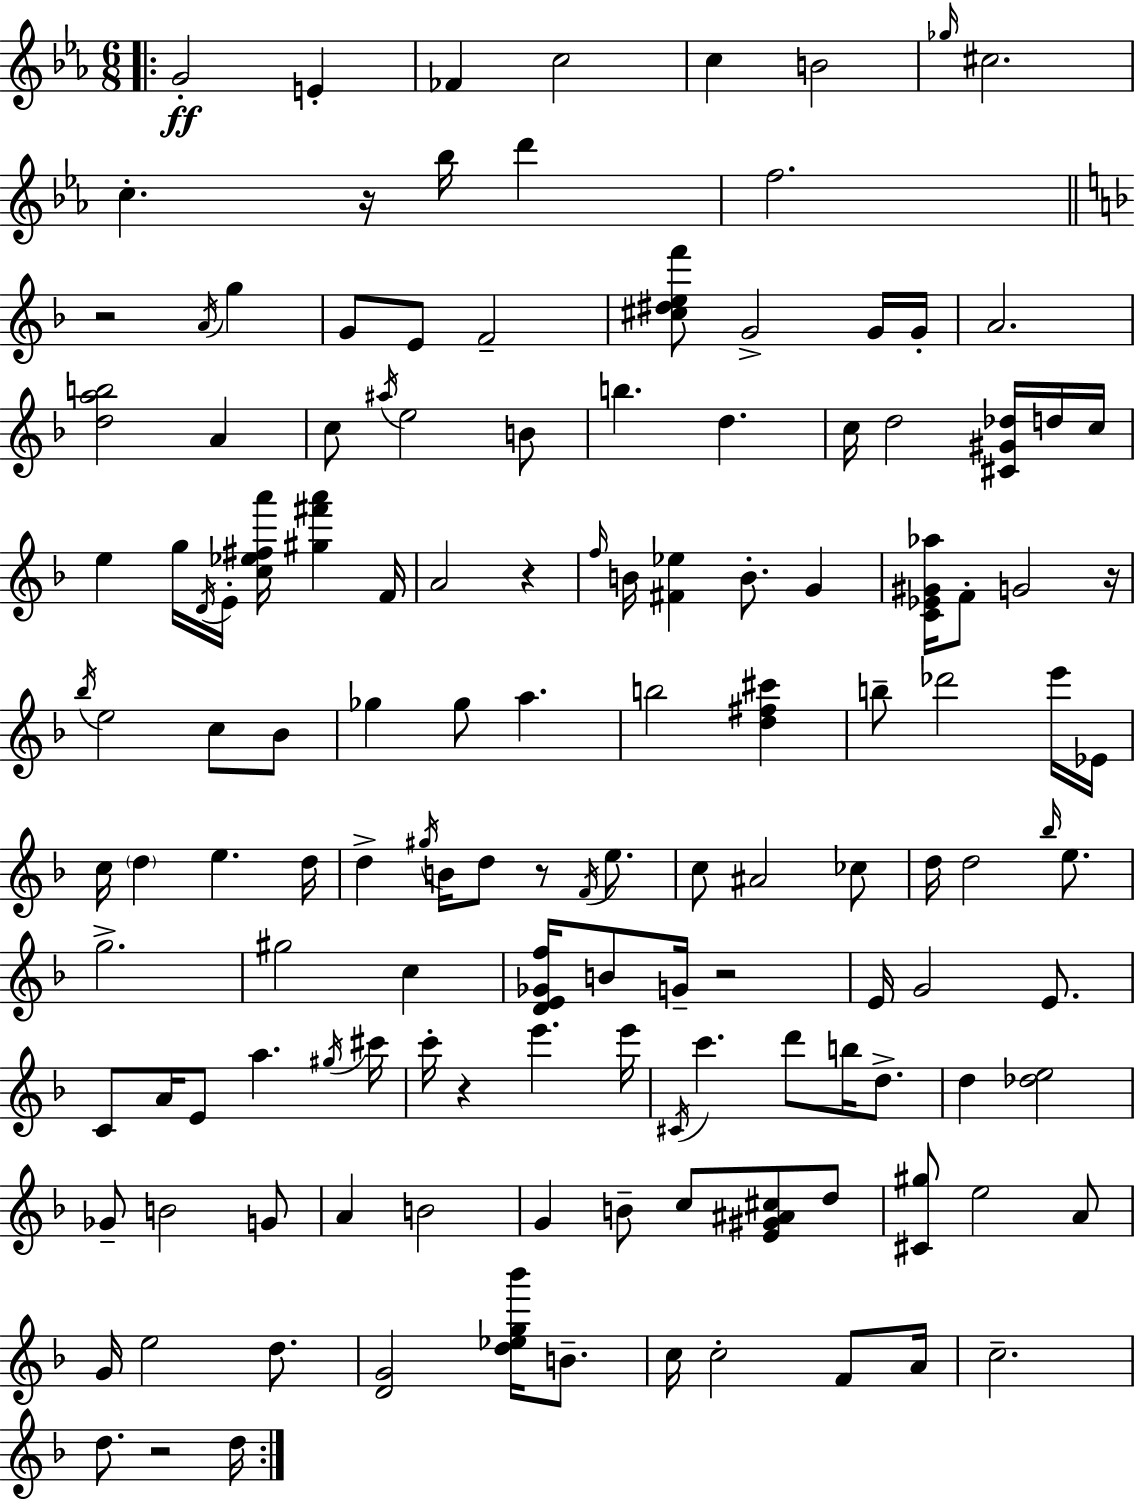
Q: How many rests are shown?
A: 8